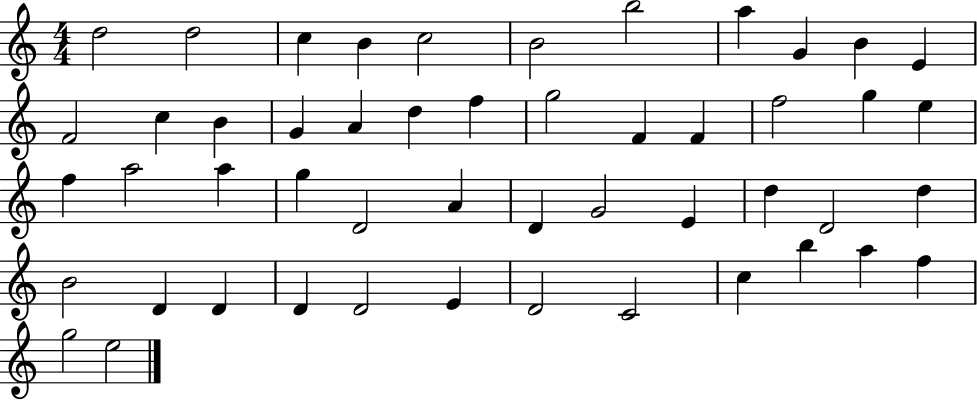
D5/h D5/h C5/q B4/q C5/h B4/h B5/h A5/q G4/q B4/q E4/q F4/h C5/q B4/q G4/q A4/q D5/q F5/q G5/h F4/q F4/q F5/h G5/q E5/q F5/q A5/h A5/q G5/q D4/h A4/q D4/q G4/h E4/q D5/q D4/h D5/q B4/h D4/q D4/q D4/q D4/h E4/q D4/h C4/h C5/q B5/q A5/q F5/q G5/h E5/h